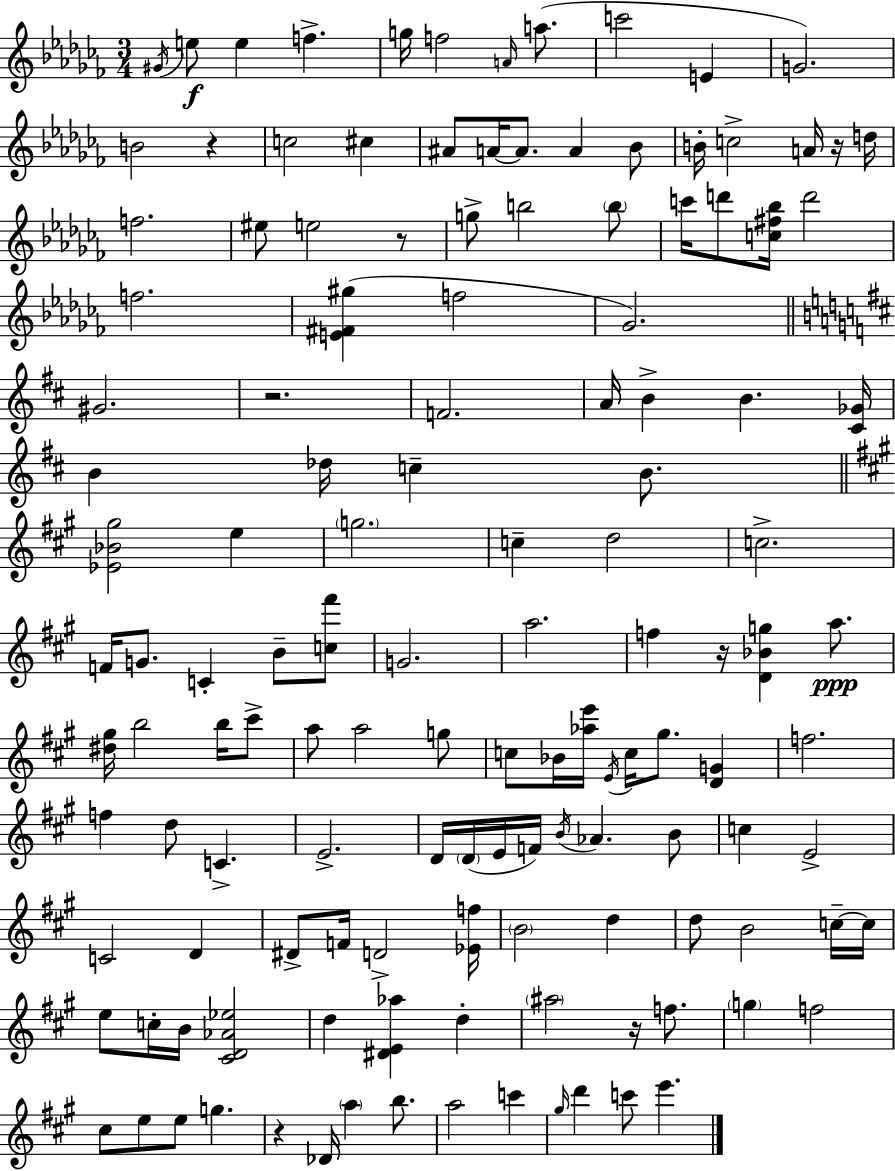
{
  \clef treble
  \numericTimeSignature
  \time 3/4
  \key aes \minor
  \acciaccatura { gis'16 }\f e''8 e''4 f''4.-> | g''16 f''2 \grace { a'16 } a''8.( | c'''2 e'4 | g'2.) | \break b'2 r4 | c''2 cis''4 | ais'8 a'16~ a'8. a'4 bes'8 | b'16-. c''2-> a'16 r16 d''16 | \break f''2. | eis''8 e''2 r8 | g''8-> b''2 \parenthesize b''8 | c'''16 d'''8 <c'' fis'' bes''>16 d'''2 | \break f''2. | <e' fis' gis''>4( f''2 | ges'2.) | \bar "||" \break \key d \major gis'2. | r2. | f'2. | a'16 b'4-> b'4. <cis' ges'>16 | \break b'4 des''16 c''4-- b'8. | \bar "||" \break \key a \major <ees' bes' gis''>2 e''4 | \parenthesize g''2. | c''4-- d''2 | c''2.-> | \break f'16 g'8. c'4-. b'8-- <c'' fis'''>8 | g'2. | a''2. | f''4 r16 <d' bes' g''>4 a''8.\ppp | \break <dis'' gis''>16 b''2 b''16 cis'''8-> | a''8 a''2 g''8 | c''8 bes'16 <aes'' e'''>16 \acciaccatura { e'16 } c''16 gis''8. <d' g'>4 | f''2. | \break f''4 d''8 c'4.-> | e'2.-> | d'16 \parenthesize d'16( e'16 f'16) \acciaccatura { b'16 } aes'4. b'8 | c''4 e'2-> | \break c'2 d'4 | dis'8-> f'16 d'2-> <ees' f''>16 | \parenthesize b'2 d''4 | d''8 b'2 c''16--~ c''16 | \break e''8 c''16-. b'16 <cis' d' aes' ees''>2 | d''4 <dis' e' aes''>4 d''4-. | \parenthesize ais''2 r16 f''8. | \parenthesize g''4 f''2 | \break cis''8 e''8 e''8 g''4. | r4 des'16 \parenthesize a''4 b''8. | a''2 c'''4 | \grace { gis''16 } d'''4 c'''8 e'''4. | \break \bar "|."
}